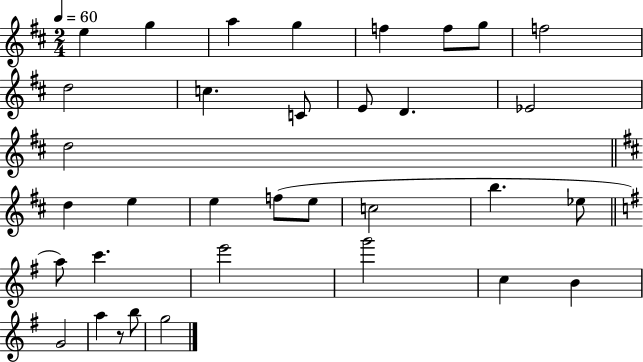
E5/q G5/q A5/q G5/q F5/q F5/e G5/e F5/h D5/h C5/q. C4/e E4/e D4/q. Eb4/h D5/h D5/q E5/q E5/q F5/e E5/e C5/h B5/q. Eb5/e A5/e C6/q. E6/h G6/h C5/q B4/q G4/h A5/q R/e B5/e G5/h